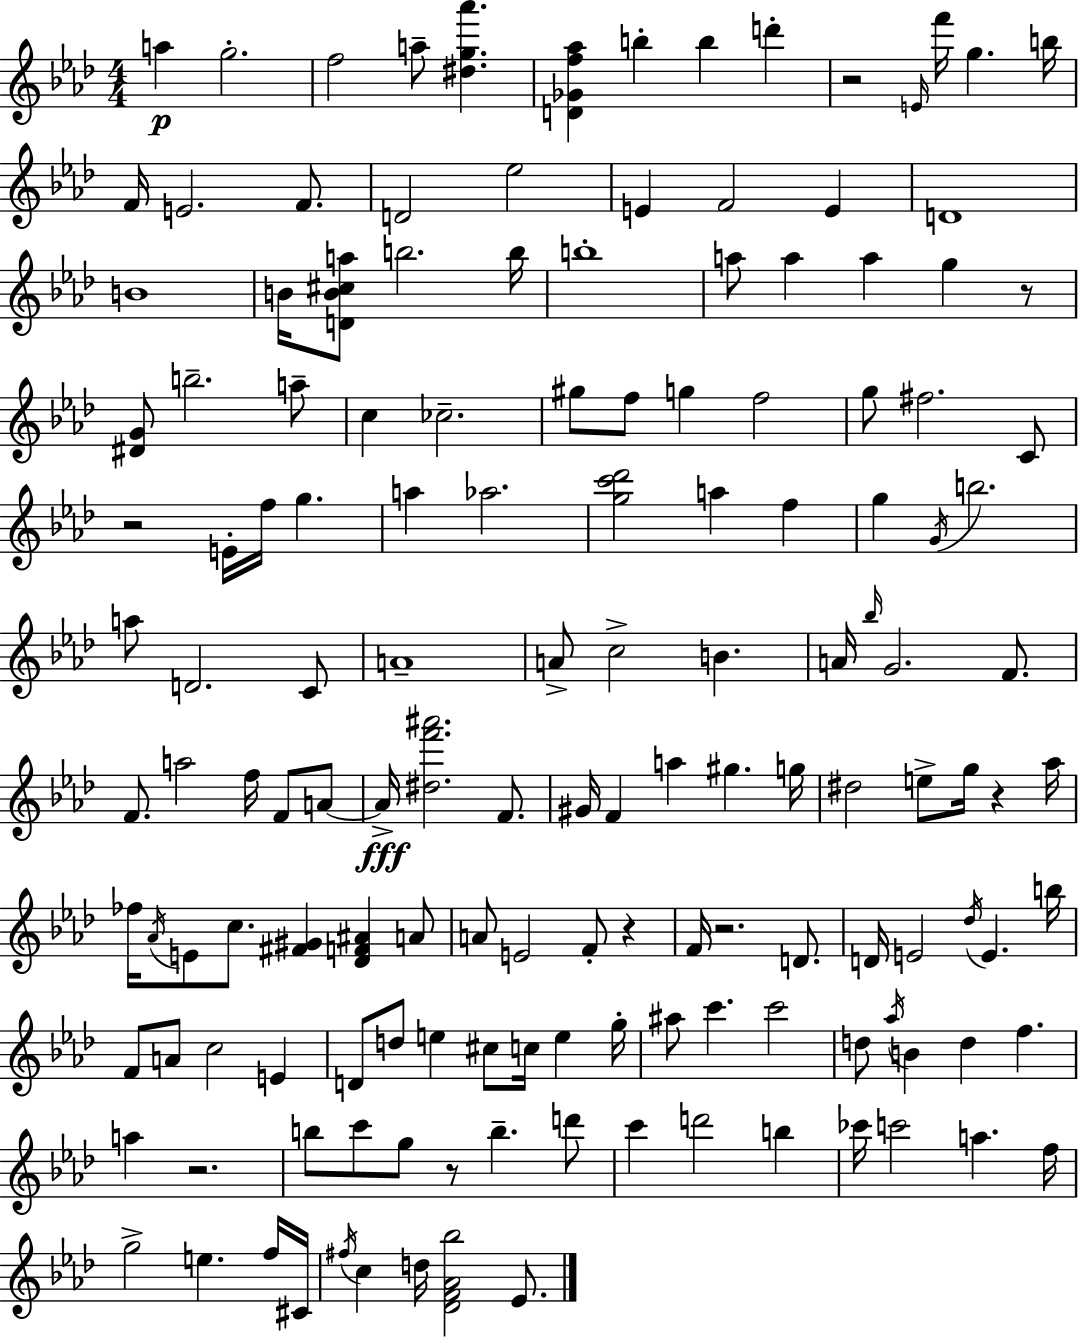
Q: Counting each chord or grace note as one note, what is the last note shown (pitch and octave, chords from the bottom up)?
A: Eb4